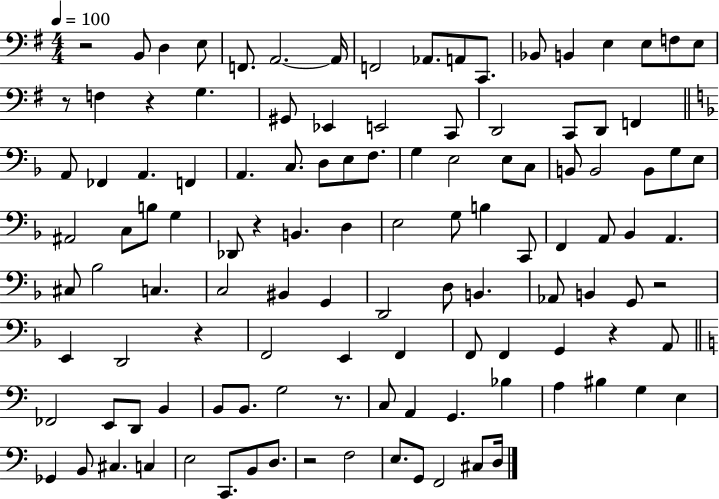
X:1
T:
M:4/4
L:1/8
Q:1/4=100
K:G clef=bass
z4 B,, D,2 E, | =F,,3/2 A,,6- A,,/2 | =F,,4 _A,,3/2 =A,, C,,3/2 | _B,, =B,,2 E,2 E, =F, E, |
z =F,2 z2 G,3 | ^G,, _E,,2 =E,,4 C,, | D,,4 C,, D,, =F,,2 ||
K:F clef=bass
A,, _F,,2 A,,3 =F,,2 | A,,3 C,3/2 D, E, F,3/2 | G,2 E,4 E, C, | =B,, =B,,4 =B,, G, E, |
^A,,4 C, =B, G,2 | _D,, z2 =B,,3 =D,2 | E,4 G, =B,2 C,, | F,,2 A,, B,,2 A,,3 |
^C, B,4 =C,3 | C,4 ^B,,2 G,,2 | D,,4 D, =B,,3 | _A,, =B,,2 G,, z4 |
E,,2 D,,4 z2 | F,,4 E,,2 F,,2 | F,, F,,2 G,,2 z2 A,, ||
K:C clef=bass
_F,,4 E,, D,, B,,2 | B,, B,,3/2 G,4 z3/2 | C, A,,2 G,,3 _B,2 | A,2 ^B,2 G,2 E,2 |
_G,,2 B,, ^C,3 =C,2 | E,4 C,,3/2 B,, D,3/2 | z4 F,4 | E,3/2 G,, F,,4 ^C, D,/2 |]